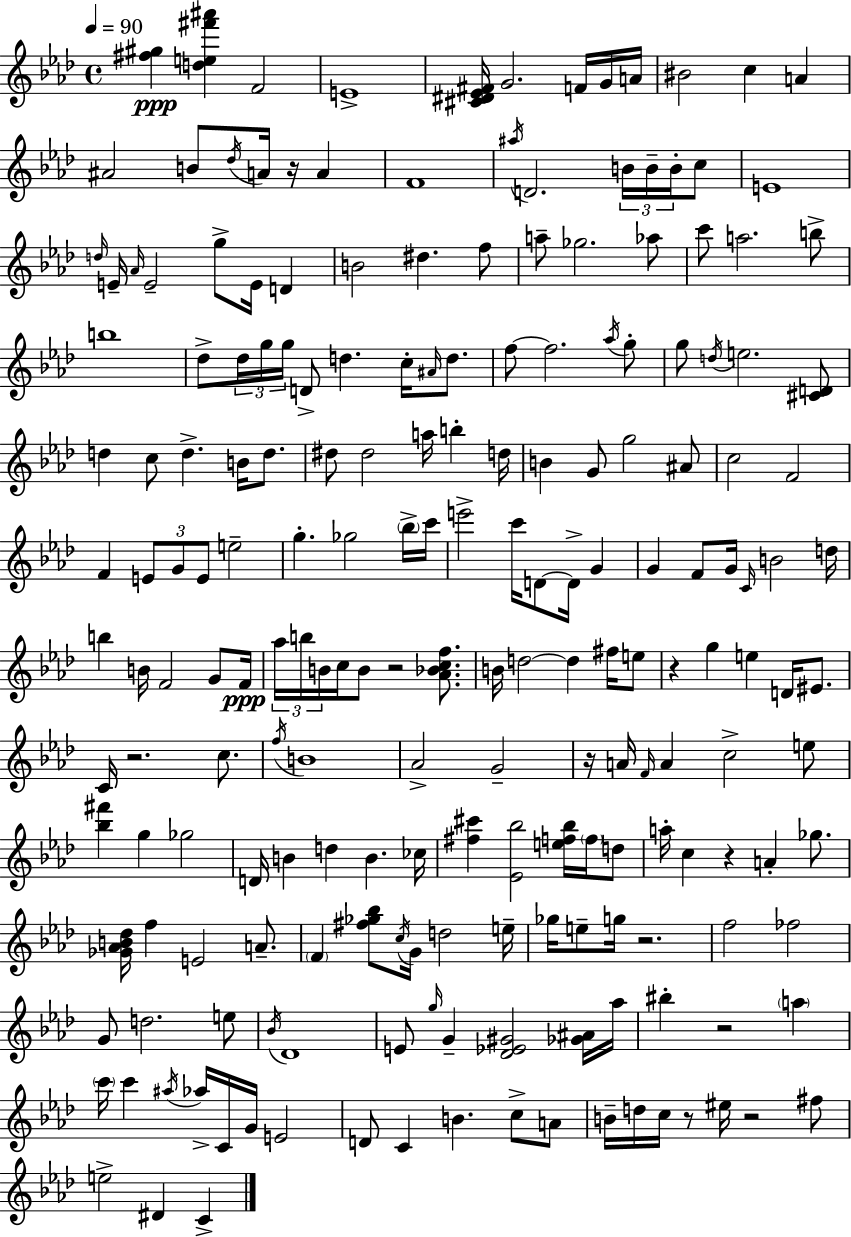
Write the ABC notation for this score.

X:1
T:
M:C
L:1/8
Q:1/4=90
K:Fm
!ppp![^f^g]2 [=d=e^f'^a']2 =F4 | !accent!=E8 | [^C^DE^F]/2 G6 =F/2 G/2 =A/2 | ^B4 c2 =A2 |
^A4 =B {/d/2} =A/2 z/2 =A2 | F8 | {/^a/2} =D6 (3=B/2 !tenuto!=B/2 .=B/2 c | =E8 |
{=d/2} !tenuto!=E/2 {A/2} !tenuto!=E4 !accent!g =E/2 =D2 | =B4 ^d3 f | !tenuto!=a _g6 _a | c' =a6 !accent!=b |
=b8 | !accent!d (3d/2 g/2 g/2 !accent!=D =d3 .c/2 {^A/2} =d3/2 | f- f6 {/a/2} .g | g {/=d/2} =e6 [^C=D] |
=d2 c !accent!=d3 =B/2 =d3/2 | ^d ^d4 =a/2 .=b2 =d/2 | =B2 G g4 ^A | c4 F4 |
F2 (3=E G =E !tenuto!=e4 | .g3 _g4 !accent!b/2 c'/2 | !accent!=e'4 c'/2 =D- !accent!=D/2 G2 | G2 F G/2 {C/2} =B4 =d/2 |
=b2 =B/2 F4 G !ppp!F/2 | (3a/2 =b/2 =B/2 c/2 =B z4 [A_Bcf]3/2 | =B/2 =d4- =d2 ^f/2 =e | z2 g2 =e2 =D/2 ^E3/2 |
C/2 z6 c3/2 | {/f/2} =B8 | !accent!A4 !tenuto!G4 | z/2 =A/2 {F/2} =A2 !accent!c4 =e |
[b^f']2 g2 _g4 | =D/2 =B2 =d2 =B3 _c/2 | [^f^c']2 [Eb]4 [=e=fb]/2 =f/2 =d | .=a/2 c2 z2 .=A2 _g3/2 |
[_GA=Bd]/2 f2 =E4 !tenuto!=A3/2 | F2 [^f_gb] {/c/2} =G/2 =d4 !tenuto!=e/2 | _g/2 !tenuto!=e =g/2 z6 | f4 _f4 |
G =d6 =e | {/B/2} D8 | =E {g/2} !tenuto!G2 [D_E^G]4 [_G^A]/2 _a/2 | .^b2 z4 =a2 |
c'/2 c'2 {/^a/2} !accent!_a/2 C/2 G/2 =E4 | =D C2 =B3 !accent!c =A | !tenuto!=B/2 =d/2 c/2 z ^e/2 z4 ^f | !accent!=e4 ^D2 !accent!C2 |]